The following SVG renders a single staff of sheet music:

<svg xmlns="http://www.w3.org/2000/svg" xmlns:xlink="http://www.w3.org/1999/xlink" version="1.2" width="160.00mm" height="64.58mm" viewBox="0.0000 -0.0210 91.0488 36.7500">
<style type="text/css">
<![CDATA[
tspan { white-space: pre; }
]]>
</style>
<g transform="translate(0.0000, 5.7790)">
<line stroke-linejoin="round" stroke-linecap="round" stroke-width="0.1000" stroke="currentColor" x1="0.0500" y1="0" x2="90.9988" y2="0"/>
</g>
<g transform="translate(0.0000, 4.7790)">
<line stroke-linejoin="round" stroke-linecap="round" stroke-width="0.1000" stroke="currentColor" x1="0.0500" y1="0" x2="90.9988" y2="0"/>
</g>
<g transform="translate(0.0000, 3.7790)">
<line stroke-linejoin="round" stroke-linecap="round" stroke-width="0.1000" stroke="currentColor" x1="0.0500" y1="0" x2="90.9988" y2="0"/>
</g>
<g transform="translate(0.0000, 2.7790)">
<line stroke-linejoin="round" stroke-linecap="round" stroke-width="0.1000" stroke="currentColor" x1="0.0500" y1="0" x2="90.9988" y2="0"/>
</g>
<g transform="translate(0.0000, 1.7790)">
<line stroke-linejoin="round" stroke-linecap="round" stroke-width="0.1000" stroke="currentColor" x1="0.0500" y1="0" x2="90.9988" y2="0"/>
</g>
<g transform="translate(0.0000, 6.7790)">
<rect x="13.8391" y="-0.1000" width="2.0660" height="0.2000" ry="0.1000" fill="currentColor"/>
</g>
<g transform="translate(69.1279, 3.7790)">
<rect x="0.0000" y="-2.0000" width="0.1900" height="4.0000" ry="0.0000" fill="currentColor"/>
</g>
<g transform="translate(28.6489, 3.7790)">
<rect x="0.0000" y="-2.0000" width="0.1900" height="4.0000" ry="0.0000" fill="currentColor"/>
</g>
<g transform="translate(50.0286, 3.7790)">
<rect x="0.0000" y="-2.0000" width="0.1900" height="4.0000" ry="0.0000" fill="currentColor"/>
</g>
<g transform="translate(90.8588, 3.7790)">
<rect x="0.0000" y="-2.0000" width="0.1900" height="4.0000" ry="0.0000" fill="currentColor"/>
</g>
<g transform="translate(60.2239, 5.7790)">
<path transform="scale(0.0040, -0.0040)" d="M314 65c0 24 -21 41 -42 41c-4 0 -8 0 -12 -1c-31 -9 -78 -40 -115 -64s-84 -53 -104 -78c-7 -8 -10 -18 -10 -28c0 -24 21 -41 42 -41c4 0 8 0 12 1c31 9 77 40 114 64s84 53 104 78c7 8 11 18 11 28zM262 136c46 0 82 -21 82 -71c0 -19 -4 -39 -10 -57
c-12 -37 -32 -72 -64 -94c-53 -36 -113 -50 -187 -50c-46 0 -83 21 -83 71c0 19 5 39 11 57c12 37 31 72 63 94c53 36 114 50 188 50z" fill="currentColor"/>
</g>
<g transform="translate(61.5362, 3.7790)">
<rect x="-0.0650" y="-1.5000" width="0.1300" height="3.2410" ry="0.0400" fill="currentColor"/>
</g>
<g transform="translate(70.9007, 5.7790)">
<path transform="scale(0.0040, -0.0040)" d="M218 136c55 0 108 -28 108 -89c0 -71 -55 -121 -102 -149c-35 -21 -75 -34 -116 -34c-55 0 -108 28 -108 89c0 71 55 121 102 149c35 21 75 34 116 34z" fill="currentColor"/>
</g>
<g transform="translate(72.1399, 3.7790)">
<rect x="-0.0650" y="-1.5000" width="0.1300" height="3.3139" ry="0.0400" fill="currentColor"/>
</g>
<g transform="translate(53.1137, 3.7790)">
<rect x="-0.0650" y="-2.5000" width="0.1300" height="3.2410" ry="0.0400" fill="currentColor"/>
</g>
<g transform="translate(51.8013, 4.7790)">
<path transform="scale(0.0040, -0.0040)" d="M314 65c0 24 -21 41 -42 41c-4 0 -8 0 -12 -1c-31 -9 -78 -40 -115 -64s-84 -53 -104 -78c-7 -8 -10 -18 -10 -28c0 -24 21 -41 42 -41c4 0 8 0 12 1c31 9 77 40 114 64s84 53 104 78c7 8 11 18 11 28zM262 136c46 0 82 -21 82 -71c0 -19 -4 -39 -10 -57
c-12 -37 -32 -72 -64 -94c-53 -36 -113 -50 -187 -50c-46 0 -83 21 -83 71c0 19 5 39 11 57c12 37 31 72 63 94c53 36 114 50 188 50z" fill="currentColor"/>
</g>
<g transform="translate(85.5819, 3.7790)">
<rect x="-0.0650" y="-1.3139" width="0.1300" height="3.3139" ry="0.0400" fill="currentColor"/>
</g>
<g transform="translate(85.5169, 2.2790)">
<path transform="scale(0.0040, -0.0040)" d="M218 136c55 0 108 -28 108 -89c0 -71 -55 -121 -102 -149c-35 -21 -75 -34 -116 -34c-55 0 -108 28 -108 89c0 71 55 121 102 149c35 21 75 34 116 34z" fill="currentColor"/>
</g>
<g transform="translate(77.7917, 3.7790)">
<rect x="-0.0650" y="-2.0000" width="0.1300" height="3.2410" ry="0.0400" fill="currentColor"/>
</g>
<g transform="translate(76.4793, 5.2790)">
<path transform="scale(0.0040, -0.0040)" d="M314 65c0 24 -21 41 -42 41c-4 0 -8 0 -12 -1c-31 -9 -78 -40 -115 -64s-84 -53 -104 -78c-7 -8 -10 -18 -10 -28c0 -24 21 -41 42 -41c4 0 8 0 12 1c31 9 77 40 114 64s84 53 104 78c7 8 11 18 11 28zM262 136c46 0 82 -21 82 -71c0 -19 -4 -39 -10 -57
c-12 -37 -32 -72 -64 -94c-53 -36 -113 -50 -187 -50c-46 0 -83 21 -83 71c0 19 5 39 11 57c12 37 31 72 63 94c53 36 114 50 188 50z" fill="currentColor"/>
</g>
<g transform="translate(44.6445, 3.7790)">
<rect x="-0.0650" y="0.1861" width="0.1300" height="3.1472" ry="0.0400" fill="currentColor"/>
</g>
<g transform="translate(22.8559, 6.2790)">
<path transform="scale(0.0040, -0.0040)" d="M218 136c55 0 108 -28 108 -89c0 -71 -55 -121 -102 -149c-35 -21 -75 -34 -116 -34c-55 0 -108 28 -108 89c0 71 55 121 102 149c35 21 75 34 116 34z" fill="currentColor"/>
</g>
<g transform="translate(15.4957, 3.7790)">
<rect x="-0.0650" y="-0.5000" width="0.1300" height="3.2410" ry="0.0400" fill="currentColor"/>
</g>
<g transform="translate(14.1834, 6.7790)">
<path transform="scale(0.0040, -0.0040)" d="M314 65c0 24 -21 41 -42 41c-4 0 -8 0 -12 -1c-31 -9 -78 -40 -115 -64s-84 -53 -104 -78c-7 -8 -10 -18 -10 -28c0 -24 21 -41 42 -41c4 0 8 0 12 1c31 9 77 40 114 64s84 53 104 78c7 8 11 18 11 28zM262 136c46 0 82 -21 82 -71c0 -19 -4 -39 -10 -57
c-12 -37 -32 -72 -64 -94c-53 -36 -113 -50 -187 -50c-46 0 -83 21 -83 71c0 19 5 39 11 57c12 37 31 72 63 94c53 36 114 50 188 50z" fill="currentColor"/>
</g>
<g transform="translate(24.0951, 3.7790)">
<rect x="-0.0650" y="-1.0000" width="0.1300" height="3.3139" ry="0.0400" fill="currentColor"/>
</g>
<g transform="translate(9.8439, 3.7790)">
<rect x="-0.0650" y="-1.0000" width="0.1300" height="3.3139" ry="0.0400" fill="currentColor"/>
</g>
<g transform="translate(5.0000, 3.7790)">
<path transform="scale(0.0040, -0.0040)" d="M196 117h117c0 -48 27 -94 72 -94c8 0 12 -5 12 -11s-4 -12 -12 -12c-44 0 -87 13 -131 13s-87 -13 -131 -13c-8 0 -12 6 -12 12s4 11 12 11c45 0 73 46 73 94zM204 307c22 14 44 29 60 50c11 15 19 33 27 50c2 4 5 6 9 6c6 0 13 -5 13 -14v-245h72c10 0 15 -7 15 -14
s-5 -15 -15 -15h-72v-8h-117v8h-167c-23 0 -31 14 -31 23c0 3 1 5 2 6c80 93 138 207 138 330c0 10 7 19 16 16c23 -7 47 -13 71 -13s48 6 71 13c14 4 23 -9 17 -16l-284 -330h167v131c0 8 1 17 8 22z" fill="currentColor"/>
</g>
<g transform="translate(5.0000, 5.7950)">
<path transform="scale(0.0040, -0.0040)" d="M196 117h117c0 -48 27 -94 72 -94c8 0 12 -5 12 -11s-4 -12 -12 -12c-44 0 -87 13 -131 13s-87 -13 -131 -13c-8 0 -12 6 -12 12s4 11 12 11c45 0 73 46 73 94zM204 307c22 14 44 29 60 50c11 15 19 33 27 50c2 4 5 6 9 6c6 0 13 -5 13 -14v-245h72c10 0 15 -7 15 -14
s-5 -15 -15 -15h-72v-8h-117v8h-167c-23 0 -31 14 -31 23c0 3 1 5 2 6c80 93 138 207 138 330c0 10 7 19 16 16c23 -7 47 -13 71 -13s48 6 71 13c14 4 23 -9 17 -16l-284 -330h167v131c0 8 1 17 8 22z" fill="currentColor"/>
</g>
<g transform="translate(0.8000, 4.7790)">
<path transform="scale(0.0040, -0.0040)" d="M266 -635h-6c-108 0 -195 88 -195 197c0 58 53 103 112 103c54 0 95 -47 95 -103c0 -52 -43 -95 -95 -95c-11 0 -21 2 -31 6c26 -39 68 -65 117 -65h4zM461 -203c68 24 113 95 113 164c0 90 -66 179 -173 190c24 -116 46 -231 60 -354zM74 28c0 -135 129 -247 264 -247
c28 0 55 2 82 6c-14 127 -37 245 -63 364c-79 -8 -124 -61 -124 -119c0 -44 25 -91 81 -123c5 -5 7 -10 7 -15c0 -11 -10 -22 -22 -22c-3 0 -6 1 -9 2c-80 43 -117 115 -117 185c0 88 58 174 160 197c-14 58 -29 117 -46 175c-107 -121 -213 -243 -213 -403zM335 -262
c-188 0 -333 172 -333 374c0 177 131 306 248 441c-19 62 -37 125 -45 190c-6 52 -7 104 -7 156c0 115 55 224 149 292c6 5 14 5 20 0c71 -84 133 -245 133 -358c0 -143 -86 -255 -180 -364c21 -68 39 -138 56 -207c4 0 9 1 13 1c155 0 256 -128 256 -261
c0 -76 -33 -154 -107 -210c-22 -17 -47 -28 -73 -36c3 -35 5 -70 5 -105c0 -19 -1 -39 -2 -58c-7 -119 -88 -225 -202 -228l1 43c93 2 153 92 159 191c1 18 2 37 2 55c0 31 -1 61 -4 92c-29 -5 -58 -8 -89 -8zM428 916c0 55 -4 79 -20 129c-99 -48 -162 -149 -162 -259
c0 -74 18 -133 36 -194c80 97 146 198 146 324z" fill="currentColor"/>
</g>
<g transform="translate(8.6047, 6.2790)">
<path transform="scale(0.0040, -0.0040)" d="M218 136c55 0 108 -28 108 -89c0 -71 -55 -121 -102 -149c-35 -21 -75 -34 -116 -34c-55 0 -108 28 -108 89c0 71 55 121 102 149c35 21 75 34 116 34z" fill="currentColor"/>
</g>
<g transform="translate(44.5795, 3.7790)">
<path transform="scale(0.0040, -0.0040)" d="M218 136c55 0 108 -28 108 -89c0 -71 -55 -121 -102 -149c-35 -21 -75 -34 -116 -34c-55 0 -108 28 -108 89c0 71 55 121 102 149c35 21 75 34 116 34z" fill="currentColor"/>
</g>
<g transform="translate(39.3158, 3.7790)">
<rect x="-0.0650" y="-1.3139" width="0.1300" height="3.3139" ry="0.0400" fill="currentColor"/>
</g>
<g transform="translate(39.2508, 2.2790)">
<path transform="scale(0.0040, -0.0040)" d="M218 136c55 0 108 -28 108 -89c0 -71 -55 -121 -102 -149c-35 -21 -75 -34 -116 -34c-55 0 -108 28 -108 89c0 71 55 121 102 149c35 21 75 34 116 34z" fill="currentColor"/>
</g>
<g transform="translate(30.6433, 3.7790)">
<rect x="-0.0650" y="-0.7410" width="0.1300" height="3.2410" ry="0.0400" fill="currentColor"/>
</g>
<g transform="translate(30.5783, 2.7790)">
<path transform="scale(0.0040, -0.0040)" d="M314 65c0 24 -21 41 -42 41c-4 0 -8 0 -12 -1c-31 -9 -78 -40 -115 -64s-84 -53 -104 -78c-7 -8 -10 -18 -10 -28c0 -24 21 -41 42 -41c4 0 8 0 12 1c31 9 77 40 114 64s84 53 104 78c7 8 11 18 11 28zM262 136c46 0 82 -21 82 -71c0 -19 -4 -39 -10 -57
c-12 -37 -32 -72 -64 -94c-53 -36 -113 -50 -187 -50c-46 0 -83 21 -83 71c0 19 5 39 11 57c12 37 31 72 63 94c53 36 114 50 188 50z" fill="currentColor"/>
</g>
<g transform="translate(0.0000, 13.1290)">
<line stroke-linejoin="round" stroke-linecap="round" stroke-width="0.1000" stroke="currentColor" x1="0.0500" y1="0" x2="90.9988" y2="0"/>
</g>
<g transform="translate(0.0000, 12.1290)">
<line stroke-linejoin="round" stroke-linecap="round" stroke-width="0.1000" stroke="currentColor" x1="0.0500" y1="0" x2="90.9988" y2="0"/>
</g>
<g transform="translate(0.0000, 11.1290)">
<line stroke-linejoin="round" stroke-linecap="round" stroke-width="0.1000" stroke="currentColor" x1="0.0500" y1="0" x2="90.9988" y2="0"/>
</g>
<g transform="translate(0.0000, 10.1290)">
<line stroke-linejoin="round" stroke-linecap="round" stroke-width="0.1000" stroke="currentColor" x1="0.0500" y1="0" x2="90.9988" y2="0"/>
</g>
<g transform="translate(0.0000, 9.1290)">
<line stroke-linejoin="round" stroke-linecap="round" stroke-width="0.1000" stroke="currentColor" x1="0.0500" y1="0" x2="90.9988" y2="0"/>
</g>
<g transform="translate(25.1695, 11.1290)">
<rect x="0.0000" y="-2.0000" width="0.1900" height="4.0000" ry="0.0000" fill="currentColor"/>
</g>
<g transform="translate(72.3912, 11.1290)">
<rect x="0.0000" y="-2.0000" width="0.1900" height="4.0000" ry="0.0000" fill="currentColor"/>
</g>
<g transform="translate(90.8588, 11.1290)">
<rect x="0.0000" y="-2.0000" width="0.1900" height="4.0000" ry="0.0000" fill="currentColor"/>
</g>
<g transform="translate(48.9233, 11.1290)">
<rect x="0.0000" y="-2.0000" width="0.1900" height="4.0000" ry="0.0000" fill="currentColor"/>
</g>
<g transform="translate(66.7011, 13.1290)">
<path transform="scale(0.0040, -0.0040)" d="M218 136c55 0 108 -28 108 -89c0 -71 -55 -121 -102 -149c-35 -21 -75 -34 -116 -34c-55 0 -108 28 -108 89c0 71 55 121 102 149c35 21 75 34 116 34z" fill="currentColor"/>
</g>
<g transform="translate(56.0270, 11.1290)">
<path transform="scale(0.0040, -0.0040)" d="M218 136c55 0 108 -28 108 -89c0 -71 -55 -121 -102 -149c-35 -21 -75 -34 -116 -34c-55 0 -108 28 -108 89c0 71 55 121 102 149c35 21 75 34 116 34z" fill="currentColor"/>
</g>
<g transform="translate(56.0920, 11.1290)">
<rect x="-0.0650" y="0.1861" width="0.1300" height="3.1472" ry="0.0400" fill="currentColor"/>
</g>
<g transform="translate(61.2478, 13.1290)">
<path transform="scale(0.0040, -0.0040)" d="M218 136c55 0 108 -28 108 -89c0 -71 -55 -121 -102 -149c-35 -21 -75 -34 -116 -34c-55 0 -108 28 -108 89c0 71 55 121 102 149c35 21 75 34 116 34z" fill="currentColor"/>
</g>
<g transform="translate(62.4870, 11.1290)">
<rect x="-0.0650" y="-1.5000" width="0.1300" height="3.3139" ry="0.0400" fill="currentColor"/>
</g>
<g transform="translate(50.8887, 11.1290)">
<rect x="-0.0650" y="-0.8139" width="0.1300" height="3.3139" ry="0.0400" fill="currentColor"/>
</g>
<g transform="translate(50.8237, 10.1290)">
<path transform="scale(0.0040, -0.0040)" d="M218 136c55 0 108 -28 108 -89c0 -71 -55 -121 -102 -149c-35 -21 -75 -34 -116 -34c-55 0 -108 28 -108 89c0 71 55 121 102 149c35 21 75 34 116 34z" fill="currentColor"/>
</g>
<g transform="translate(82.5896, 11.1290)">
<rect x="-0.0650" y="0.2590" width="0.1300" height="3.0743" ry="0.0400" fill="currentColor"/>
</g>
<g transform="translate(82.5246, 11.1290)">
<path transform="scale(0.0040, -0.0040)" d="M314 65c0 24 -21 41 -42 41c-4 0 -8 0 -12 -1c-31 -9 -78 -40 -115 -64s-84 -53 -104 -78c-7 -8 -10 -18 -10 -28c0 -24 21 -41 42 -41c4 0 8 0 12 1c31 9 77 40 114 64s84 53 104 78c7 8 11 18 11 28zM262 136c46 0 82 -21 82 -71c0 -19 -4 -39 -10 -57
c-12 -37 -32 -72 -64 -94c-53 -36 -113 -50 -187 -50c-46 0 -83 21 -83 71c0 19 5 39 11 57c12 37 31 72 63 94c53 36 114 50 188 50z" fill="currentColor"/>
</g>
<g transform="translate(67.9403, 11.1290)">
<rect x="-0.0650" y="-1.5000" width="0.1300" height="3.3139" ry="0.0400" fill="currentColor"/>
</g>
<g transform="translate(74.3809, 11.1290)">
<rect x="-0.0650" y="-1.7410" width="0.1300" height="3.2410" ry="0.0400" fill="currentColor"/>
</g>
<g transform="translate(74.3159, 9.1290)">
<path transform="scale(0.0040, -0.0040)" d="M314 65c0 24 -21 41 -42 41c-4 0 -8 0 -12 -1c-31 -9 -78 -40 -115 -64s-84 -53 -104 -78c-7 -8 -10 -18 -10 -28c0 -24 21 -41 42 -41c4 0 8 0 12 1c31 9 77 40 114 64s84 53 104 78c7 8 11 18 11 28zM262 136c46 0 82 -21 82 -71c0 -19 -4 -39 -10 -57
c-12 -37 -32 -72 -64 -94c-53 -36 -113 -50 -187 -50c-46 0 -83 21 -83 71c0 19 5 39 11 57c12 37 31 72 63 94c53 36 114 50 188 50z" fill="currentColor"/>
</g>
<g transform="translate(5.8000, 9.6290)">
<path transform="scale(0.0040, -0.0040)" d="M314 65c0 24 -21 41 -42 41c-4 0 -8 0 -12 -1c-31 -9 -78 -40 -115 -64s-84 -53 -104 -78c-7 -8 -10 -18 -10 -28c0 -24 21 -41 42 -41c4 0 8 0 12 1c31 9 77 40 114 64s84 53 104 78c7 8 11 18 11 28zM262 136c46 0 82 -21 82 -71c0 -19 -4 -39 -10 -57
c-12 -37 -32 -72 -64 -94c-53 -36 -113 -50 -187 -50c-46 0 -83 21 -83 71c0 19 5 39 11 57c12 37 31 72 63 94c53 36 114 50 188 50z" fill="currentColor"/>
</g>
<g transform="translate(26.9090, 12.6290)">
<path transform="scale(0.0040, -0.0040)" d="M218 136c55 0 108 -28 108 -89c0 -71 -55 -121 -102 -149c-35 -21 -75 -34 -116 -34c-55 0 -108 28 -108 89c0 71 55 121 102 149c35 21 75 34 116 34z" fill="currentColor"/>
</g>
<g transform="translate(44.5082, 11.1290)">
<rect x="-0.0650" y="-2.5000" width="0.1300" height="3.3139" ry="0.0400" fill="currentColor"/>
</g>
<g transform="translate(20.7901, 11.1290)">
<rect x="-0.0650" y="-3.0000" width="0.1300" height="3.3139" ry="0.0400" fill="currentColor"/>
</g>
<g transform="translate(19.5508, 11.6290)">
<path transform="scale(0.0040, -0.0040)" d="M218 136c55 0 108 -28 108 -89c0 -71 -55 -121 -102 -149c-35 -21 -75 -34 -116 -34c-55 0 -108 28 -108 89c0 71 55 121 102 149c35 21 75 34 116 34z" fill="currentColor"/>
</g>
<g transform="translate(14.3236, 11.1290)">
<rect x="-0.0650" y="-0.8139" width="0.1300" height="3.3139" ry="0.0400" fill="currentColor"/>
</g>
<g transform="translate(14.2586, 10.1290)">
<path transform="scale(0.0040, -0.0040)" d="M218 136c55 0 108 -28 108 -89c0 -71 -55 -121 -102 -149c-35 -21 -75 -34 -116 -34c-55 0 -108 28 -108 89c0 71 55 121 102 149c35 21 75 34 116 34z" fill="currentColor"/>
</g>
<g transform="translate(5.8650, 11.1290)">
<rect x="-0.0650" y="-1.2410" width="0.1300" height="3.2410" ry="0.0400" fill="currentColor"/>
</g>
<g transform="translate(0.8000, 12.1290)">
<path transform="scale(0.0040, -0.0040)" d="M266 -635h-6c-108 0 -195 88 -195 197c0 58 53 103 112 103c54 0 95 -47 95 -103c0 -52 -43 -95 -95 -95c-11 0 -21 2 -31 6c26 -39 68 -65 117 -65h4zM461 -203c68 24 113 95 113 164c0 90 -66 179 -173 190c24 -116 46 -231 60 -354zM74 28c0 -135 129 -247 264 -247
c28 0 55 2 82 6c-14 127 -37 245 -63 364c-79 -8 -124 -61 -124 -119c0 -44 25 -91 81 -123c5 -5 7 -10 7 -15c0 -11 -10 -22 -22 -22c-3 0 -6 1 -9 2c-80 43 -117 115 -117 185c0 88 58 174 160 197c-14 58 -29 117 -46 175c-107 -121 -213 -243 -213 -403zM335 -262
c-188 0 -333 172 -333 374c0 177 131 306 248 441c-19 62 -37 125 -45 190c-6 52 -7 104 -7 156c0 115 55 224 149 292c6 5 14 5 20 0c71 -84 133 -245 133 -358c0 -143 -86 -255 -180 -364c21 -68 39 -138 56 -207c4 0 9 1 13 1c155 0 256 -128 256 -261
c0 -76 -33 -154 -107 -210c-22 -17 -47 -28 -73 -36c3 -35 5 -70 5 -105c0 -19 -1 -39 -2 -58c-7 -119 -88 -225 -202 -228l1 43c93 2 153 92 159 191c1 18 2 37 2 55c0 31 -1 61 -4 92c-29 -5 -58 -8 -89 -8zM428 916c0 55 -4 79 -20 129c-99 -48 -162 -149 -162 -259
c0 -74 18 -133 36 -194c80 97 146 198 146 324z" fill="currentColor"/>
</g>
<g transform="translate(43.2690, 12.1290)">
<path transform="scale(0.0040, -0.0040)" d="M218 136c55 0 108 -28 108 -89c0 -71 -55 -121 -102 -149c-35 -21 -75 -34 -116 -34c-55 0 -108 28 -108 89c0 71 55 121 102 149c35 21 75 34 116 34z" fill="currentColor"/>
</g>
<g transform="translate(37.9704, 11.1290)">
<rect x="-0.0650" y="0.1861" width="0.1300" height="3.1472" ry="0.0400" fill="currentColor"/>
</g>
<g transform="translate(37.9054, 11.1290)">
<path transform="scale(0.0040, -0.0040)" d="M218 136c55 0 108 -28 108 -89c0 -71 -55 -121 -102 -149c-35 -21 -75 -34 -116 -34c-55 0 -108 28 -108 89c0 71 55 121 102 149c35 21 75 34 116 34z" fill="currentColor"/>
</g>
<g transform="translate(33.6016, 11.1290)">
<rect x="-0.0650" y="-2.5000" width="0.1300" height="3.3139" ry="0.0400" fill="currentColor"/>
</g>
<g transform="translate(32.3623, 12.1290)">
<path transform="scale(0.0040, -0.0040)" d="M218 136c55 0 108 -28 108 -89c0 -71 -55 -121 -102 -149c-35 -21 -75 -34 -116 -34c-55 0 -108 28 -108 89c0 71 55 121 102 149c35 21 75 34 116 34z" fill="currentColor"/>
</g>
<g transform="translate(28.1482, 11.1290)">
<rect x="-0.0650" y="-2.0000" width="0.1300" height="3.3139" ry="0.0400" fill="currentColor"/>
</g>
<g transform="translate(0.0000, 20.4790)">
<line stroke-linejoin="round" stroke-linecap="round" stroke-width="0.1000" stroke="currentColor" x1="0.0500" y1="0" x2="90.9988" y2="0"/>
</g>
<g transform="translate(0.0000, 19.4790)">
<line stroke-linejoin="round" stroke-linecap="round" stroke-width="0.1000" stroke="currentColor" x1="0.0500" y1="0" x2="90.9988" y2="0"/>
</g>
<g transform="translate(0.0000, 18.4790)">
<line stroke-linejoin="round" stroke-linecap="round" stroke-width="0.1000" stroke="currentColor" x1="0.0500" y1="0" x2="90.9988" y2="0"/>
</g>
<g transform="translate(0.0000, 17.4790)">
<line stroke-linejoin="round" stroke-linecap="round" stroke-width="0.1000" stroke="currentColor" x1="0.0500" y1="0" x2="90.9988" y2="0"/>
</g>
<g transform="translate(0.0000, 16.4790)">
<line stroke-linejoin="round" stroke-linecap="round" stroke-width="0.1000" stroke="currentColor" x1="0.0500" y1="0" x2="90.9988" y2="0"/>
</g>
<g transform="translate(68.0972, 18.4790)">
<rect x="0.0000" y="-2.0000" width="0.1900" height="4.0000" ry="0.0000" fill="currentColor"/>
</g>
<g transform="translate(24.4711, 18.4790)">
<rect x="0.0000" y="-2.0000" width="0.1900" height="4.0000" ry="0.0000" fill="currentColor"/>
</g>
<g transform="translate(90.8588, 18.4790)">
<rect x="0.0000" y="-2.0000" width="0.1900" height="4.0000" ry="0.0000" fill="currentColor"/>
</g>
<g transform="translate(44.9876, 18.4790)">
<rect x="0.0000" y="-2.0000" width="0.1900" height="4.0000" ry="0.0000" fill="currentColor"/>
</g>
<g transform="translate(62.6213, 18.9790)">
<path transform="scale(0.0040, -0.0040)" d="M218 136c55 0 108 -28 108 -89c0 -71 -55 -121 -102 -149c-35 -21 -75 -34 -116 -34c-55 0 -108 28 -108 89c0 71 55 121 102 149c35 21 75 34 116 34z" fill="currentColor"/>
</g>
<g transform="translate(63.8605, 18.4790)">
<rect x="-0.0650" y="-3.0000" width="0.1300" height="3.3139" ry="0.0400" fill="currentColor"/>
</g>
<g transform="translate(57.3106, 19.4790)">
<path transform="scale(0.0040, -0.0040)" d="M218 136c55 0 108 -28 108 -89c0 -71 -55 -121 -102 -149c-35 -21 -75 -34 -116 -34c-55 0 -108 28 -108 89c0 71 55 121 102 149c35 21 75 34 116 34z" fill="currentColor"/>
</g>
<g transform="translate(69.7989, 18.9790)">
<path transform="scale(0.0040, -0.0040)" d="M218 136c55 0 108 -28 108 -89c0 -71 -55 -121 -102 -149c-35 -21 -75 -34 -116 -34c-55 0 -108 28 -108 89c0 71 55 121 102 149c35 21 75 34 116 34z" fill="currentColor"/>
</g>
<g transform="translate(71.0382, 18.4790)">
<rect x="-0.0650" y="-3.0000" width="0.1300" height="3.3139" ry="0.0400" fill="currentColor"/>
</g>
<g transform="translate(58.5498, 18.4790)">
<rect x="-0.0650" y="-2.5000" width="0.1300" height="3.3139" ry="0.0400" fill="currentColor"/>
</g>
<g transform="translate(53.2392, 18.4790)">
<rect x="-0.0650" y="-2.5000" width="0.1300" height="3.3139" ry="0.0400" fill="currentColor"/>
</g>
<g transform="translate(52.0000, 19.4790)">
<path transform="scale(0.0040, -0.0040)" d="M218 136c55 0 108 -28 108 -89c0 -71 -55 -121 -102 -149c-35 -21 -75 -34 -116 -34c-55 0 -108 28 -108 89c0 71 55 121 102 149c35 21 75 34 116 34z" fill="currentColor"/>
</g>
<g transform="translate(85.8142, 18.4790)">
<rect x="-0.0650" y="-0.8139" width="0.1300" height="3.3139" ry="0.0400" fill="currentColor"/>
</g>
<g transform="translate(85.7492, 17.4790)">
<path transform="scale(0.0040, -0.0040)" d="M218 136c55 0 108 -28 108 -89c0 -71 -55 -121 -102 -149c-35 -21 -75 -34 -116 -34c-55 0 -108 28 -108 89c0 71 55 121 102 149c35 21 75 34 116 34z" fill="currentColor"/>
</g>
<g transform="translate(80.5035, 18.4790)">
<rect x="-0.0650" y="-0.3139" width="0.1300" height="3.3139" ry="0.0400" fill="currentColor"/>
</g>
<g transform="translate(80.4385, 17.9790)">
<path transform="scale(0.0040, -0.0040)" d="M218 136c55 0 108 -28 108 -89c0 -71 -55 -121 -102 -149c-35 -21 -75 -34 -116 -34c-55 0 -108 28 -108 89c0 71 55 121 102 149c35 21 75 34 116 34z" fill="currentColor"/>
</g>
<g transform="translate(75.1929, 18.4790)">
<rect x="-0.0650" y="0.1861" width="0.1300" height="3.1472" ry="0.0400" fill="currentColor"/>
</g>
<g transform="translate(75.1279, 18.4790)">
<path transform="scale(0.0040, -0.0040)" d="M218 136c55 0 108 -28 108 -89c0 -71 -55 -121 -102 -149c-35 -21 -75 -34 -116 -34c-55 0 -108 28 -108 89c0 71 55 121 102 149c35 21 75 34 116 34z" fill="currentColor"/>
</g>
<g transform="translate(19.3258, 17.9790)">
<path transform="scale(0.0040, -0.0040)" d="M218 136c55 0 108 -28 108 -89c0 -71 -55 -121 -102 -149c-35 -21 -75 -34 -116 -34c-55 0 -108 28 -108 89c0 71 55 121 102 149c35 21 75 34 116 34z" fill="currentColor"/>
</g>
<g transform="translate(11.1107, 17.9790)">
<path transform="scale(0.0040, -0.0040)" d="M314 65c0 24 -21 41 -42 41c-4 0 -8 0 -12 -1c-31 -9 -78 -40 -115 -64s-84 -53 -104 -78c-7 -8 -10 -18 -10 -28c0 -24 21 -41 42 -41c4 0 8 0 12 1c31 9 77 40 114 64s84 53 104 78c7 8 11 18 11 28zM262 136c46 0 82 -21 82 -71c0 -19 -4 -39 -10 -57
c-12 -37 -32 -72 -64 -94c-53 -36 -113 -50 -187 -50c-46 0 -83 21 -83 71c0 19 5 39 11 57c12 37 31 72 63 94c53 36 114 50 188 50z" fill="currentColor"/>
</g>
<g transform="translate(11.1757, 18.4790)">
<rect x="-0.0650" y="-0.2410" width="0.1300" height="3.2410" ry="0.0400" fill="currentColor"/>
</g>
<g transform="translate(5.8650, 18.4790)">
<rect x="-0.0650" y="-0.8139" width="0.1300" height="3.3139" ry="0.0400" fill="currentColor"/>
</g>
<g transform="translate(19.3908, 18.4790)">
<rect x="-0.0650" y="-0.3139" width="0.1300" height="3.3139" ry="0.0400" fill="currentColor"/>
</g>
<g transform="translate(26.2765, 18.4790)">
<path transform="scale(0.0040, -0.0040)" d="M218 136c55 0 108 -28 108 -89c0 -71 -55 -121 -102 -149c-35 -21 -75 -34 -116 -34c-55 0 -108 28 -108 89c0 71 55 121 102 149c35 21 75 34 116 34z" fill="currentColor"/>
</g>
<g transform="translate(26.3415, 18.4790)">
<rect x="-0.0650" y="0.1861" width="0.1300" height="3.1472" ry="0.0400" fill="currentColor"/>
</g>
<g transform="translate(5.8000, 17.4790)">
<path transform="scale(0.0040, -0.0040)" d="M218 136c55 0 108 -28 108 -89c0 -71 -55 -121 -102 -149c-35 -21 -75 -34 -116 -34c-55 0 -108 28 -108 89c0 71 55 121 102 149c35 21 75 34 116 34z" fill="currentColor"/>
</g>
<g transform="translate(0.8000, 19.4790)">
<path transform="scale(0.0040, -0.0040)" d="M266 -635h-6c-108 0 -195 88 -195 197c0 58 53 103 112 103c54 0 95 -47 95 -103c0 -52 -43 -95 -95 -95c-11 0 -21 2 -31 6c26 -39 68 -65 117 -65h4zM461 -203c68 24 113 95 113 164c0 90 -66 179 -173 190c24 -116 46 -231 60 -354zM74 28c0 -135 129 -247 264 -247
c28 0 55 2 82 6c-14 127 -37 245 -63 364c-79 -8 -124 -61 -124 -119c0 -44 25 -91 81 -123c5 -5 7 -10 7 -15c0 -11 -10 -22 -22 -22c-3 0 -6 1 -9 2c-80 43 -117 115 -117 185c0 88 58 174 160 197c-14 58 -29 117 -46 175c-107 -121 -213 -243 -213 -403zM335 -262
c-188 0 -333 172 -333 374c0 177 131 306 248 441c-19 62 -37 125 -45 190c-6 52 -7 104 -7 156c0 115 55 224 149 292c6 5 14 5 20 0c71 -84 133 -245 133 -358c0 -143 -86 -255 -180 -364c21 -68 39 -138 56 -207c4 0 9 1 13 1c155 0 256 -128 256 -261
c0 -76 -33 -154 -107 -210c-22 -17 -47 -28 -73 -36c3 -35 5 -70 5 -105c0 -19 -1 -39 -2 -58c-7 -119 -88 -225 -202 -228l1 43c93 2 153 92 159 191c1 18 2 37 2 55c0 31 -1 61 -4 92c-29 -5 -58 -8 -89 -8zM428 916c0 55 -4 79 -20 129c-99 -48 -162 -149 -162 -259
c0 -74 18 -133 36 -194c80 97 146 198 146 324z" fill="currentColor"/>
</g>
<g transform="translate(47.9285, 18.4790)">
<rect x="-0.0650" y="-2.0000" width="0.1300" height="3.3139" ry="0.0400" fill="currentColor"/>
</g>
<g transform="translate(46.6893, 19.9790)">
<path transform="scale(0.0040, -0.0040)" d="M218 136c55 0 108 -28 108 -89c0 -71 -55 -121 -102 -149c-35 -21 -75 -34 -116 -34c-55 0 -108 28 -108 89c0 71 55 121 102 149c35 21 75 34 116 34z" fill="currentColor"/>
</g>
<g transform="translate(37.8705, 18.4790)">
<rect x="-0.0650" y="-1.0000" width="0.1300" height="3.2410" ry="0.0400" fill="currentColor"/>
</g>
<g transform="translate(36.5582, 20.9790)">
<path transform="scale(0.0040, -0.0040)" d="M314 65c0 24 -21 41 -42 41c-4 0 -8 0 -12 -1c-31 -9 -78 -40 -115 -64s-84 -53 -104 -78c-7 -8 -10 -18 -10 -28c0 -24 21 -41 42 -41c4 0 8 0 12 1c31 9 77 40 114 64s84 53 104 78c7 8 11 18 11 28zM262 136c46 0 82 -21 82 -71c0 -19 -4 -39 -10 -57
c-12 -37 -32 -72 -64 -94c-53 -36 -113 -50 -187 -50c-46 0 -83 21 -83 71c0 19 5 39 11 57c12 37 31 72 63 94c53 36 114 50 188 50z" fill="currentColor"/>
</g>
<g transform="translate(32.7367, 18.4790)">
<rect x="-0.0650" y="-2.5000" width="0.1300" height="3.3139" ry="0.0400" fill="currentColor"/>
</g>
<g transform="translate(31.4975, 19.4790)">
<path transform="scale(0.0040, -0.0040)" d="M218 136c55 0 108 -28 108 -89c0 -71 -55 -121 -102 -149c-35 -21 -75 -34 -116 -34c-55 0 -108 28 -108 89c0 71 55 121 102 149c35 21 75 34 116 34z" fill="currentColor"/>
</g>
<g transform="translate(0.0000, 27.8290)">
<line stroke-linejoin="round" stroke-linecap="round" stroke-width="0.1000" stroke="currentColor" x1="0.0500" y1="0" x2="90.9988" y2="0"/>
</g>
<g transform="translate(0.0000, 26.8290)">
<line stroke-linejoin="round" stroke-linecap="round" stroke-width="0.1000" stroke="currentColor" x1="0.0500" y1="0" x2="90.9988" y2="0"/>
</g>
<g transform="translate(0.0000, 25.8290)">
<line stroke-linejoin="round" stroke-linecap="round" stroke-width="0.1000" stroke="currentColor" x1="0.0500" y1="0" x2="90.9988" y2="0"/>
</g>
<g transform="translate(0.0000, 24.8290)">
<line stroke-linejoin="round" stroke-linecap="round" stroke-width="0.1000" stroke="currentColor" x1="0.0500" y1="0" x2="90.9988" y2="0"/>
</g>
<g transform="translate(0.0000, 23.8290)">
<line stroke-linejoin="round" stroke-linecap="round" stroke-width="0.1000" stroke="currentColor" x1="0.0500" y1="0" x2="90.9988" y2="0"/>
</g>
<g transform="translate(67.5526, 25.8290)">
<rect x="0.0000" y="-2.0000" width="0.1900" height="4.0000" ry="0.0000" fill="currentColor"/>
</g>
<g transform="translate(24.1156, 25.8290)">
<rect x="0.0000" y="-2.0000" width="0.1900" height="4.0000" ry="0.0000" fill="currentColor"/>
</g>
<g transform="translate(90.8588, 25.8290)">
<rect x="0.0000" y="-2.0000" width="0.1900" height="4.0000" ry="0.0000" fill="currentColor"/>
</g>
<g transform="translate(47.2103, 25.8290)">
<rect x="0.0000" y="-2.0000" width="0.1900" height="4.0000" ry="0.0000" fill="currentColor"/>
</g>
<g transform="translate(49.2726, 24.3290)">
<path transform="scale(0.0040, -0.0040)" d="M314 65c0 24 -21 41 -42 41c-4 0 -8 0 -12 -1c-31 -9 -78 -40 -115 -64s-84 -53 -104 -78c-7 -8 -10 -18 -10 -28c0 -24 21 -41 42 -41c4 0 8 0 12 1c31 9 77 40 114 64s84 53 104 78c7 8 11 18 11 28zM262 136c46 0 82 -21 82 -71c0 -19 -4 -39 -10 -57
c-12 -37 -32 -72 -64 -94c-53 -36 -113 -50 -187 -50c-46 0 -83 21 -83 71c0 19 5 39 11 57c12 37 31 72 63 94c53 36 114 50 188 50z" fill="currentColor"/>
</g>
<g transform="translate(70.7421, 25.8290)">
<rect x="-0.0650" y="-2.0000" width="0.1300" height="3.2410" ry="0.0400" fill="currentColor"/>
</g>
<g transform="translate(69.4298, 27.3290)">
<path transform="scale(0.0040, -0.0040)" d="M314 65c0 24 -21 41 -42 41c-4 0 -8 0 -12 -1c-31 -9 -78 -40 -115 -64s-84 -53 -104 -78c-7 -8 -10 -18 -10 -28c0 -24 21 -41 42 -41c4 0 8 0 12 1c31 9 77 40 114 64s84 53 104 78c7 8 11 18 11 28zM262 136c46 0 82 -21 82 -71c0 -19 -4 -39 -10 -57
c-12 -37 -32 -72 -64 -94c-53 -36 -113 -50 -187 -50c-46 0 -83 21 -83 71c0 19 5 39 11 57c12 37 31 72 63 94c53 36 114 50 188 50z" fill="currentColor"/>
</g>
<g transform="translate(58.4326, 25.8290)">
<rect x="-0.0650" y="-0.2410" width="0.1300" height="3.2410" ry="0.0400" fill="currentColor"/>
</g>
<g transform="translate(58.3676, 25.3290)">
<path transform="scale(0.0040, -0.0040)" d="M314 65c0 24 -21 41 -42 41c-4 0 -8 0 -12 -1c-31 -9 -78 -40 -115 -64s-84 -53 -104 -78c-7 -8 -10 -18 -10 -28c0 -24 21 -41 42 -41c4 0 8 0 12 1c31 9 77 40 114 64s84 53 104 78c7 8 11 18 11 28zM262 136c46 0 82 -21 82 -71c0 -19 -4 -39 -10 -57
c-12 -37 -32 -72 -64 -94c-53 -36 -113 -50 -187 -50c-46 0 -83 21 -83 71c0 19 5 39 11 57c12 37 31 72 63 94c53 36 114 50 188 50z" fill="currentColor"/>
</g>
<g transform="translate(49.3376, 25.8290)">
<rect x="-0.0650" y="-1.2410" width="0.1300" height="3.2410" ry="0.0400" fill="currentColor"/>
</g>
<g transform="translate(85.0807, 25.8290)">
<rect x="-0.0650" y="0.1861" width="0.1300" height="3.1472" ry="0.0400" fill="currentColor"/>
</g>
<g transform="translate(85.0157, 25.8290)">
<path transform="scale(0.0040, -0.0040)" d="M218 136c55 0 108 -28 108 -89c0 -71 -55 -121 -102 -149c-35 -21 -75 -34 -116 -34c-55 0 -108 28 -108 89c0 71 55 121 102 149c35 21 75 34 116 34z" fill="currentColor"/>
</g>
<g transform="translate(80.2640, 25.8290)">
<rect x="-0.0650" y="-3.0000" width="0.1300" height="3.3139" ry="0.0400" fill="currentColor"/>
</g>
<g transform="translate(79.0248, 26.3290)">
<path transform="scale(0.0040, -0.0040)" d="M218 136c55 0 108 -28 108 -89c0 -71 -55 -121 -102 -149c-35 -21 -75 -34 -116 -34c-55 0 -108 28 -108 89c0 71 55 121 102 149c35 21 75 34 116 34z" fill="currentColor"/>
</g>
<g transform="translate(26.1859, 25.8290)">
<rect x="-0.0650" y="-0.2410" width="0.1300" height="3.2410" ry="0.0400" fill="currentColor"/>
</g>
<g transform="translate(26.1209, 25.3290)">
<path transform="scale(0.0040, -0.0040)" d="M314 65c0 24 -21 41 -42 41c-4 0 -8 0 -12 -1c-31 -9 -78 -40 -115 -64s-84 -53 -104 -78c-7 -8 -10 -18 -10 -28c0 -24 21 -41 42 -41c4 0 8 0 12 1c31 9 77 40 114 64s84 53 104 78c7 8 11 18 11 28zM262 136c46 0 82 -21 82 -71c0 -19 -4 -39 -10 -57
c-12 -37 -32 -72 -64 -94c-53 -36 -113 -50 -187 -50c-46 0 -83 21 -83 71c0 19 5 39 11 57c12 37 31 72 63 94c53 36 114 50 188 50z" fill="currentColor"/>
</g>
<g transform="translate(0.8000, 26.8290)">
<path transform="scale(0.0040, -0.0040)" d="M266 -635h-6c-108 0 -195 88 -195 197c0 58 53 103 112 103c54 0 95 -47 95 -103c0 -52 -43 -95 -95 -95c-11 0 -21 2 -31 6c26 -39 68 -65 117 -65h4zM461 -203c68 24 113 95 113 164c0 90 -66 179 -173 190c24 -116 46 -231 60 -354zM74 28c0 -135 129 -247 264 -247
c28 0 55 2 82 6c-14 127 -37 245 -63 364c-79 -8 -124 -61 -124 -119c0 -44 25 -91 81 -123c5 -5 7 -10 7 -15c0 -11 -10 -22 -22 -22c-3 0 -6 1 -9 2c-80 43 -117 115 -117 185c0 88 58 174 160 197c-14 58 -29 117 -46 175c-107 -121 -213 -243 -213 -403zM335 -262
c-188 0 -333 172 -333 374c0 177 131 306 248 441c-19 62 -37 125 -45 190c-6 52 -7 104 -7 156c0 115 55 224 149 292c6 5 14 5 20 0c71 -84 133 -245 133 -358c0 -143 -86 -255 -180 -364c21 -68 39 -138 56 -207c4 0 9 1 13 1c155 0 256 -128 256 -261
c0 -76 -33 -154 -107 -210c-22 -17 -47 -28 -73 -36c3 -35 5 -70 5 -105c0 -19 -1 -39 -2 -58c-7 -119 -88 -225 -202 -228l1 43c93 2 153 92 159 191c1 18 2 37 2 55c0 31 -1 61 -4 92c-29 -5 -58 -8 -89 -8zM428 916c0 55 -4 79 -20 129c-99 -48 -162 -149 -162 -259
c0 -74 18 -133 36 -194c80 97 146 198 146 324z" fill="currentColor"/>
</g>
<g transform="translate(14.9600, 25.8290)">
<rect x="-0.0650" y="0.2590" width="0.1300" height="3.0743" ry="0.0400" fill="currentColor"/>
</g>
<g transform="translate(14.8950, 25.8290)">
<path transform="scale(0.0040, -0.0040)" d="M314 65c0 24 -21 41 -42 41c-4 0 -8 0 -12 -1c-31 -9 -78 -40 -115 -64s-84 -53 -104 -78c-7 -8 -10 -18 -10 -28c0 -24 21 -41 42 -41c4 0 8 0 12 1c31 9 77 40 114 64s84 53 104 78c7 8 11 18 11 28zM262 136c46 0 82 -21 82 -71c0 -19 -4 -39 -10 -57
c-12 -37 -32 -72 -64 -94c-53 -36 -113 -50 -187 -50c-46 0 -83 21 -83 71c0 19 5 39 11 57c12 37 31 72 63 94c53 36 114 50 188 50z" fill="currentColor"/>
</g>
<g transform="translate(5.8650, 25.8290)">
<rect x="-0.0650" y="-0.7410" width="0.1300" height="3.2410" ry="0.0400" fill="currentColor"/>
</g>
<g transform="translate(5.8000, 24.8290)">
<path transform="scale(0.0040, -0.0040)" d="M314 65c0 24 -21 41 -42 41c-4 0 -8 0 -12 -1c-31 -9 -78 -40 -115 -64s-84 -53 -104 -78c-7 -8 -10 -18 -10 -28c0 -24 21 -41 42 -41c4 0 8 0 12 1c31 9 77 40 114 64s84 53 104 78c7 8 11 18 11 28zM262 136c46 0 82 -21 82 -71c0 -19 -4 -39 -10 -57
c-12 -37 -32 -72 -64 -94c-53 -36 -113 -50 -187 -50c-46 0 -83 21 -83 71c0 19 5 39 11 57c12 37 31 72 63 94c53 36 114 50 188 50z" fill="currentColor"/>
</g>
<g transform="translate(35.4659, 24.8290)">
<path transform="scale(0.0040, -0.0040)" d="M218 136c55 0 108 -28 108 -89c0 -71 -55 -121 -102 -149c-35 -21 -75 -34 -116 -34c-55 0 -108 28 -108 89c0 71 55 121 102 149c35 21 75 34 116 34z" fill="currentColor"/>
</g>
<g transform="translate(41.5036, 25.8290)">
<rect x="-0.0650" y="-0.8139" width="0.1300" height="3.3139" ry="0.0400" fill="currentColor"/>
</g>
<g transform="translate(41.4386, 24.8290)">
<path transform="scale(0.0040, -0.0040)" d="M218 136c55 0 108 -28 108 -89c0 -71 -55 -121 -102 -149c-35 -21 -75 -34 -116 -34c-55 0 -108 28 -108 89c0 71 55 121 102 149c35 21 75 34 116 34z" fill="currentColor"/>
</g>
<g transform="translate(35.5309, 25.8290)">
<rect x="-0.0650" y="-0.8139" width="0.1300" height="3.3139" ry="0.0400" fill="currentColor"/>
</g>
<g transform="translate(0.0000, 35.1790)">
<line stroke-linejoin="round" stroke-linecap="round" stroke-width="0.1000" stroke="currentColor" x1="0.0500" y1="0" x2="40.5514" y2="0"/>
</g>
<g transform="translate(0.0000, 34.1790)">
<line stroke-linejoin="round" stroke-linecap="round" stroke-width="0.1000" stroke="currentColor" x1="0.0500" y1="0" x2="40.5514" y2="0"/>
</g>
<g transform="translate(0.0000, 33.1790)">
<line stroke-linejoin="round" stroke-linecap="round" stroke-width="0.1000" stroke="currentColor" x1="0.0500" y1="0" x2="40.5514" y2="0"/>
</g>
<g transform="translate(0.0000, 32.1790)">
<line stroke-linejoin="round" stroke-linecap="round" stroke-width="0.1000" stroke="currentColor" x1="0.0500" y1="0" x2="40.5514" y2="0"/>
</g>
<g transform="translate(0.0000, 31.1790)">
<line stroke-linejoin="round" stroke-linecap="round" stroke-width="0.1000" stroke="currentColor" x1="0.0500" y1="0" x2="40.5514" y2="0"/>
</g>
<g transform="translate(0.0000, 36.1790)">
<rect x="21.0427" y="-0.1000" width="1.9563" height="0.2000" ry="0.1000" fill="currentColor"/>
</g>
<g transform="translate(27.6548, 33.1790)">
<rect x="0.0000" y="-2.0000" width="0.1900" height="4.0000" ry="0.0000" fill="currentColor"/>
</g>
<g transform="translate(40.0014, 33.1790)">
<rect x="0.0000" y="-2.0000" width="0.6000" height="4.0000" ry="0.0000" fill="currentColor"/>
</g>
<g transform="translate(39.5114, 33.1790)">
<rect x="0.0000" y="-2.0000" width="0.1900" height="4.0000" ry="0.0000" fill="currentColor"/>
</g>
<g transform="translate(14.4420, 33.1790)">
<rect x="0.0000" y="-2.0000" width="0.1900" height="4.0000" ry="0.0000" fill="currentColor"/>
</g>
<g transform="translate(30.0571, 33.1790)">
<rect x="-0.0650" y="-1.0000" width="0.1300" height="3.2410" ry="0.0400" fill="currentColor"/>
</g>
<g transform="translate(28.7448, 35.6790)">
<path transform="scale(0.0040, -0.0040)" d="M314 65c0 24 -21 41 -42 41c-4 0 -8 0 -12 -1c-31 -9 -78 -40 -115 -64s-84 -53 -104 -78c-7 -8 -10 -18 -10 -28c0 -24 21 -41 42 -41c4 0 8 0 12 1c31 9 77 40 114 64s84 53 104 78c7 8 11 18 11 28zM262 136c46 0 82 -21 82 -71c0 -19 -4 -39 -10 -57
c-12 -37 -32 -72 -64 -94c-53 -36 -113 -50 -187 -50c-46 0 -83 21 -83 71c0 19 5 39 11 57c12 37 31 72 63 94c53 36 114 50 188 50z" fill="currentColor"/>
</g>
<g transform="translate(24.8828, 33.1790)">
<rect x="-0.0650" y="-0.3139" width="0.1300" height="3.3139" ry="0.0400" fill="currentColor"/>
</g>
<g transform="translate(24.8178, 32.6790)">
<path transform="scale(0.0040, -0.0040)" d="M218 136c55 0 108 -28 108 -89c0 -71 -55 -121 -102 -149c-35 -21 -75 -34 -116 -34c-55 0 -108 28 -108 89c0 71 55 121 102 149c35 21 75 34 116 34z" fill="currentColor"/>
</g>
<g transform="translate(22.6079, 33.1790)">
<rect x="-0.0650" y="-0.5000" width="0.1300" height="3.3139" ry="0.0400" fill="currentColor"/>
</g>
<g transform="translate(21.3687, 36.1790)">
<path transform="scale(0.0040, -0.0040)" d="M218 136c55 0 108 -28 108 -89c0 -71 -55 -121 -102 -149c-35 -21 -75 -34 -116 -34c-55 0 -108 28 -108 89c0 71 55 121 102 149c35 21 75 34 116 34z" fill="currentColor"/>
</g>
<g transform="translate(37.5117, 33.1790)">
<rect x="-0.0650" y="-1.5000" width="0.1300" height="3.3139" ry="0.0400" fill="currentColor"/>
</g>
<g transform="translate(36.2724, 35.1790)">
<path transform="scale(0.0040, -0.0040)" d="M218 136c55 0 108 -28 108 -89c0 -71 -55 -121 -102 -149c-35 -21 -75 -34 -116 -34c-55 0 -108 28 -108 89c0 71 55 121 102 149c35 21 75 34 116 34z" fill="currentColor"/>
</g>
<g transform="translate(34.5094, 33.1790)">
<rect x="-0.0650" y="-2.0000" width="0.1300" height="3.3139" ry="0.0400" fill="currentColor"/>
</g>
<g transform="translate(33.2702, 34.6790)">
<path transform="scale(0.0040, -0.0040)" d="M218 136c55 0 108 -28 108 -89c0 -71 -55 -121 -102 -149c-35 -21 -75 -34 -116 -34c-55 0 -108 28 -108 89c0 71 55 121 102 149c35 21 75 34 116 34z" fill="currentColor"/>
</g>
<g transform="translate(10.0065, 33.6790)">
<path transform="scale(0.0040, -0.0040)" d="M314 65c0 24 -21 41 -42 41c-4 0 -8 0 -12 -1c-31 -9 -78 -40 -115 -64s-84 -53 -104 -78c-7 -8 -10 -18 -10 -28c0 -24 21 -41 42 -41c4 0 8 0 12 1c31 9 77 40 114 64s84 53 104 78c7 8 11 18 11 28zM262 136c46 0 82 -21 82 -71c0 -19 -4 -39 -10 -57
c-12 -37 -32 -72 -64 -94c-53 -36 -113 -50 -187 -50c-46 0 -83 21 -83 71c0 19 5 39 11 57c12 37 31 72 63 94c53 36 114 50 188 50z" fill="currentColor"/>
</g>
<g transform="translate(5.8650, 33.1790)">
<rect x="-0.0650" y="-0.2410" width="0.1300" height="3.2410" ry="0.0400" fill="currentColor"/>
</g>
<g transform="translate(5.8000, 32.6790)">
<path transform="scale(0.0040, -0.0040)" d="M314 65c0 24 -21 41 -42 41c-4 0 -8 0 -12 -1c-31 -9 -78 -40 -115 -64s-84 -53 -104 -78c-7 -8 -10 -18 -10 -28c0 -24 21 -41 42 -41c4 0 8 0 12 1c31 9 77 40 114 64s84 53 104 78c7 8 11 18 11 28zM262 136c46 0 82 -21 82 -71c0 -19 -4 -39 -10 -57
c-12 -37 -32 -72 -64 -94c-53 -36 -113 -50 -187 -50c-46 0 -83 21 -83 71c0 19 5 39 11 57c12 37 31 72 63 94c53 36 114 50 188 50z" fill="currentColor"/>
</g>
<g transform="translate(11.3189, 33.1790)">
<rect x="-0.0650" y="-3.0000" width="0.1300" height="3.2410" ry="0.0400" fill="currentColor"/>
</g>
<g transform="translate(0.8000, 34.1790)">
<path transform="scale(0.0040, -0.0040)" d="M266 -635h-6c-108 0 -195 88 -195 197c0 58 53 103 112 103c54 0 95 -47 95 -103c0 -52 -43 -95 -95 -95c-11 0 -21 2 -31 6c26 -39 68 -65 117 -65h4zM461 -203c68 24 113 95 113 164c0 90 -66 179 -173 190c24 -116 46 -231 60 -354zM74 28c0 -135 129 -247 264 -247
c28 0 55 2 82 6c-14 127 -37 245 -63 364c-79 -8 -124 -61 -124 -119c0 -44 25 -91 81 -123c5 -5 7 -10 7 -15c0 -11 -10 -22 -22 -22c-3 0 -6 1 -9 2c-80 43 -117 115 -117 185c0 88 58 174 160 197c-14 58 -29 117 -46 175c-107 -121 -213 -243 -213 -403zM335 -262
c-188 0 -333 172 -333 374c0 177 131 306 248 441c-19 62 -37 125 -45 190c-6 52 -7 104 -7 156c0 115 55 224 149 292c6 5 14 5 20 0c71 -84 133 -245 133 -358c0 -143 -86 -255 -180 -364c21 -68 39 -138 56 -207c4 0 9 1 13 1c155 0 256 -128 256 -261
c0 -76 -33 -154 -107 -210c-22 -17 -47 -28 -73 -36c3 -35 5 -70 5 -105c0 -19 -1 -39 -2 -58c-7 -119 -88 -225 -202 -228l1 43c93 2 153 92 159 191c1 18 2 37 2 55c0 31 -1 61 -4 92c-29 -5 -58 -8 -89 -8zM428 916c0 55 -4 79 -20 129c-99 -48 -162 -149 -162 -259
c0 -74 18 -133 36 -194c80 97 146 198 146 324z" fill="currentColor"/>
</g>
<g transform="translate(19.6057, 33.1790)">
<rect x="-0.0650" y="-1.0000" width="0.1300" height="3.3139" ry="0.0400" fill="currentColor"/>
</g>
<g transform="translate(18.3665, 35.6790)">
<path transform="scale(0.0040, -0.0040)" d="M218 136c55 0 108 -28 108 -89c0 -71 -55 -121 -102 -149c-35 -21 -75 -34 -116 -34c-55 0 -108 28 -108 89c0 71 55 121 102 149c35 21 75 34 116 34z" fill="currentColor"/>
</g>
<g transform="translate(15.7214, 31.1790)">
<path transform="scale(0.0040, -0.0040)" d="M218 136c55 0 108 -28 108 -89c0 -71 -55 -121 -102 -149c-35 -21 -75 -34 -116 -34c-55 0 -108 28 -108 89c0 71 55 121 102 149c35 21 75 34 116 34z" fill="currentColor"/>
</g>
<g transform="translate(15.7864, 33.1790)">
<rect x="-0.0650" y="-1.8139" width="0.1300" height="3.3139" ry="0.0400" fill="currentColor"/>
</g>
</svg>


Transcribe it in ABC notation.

X:1
T:
M:4/4
L:1/8
K:C
D2 C4 D2 | d4 e2 B2 | G4 E4 | E2 F4 e2 |
e4 d2 A2 | F2 G2 B2 G2 | d2 B2 E2 E2 | f4 B4 |
d2 c4 c2 | B2 G2 D4 | F2 G2 G2 A2 | A2 B2 c2 d2 |
d4 B4 | c4 d2 d2 | e4 c4 | F4 A2 B2 |
c4 A4 | f2 D2 C2 c2 | D4 F2 E2 |]